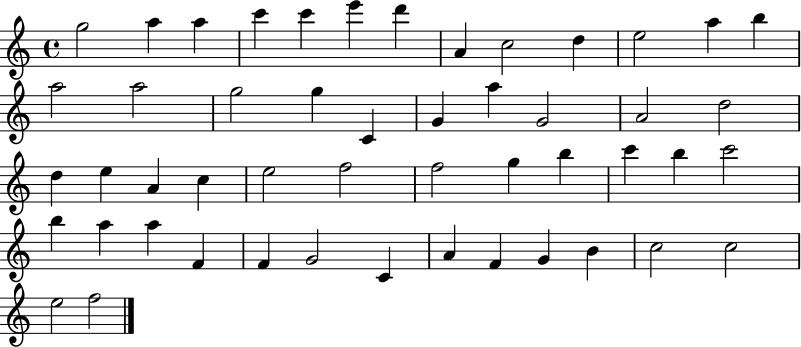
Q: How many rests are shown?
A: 0